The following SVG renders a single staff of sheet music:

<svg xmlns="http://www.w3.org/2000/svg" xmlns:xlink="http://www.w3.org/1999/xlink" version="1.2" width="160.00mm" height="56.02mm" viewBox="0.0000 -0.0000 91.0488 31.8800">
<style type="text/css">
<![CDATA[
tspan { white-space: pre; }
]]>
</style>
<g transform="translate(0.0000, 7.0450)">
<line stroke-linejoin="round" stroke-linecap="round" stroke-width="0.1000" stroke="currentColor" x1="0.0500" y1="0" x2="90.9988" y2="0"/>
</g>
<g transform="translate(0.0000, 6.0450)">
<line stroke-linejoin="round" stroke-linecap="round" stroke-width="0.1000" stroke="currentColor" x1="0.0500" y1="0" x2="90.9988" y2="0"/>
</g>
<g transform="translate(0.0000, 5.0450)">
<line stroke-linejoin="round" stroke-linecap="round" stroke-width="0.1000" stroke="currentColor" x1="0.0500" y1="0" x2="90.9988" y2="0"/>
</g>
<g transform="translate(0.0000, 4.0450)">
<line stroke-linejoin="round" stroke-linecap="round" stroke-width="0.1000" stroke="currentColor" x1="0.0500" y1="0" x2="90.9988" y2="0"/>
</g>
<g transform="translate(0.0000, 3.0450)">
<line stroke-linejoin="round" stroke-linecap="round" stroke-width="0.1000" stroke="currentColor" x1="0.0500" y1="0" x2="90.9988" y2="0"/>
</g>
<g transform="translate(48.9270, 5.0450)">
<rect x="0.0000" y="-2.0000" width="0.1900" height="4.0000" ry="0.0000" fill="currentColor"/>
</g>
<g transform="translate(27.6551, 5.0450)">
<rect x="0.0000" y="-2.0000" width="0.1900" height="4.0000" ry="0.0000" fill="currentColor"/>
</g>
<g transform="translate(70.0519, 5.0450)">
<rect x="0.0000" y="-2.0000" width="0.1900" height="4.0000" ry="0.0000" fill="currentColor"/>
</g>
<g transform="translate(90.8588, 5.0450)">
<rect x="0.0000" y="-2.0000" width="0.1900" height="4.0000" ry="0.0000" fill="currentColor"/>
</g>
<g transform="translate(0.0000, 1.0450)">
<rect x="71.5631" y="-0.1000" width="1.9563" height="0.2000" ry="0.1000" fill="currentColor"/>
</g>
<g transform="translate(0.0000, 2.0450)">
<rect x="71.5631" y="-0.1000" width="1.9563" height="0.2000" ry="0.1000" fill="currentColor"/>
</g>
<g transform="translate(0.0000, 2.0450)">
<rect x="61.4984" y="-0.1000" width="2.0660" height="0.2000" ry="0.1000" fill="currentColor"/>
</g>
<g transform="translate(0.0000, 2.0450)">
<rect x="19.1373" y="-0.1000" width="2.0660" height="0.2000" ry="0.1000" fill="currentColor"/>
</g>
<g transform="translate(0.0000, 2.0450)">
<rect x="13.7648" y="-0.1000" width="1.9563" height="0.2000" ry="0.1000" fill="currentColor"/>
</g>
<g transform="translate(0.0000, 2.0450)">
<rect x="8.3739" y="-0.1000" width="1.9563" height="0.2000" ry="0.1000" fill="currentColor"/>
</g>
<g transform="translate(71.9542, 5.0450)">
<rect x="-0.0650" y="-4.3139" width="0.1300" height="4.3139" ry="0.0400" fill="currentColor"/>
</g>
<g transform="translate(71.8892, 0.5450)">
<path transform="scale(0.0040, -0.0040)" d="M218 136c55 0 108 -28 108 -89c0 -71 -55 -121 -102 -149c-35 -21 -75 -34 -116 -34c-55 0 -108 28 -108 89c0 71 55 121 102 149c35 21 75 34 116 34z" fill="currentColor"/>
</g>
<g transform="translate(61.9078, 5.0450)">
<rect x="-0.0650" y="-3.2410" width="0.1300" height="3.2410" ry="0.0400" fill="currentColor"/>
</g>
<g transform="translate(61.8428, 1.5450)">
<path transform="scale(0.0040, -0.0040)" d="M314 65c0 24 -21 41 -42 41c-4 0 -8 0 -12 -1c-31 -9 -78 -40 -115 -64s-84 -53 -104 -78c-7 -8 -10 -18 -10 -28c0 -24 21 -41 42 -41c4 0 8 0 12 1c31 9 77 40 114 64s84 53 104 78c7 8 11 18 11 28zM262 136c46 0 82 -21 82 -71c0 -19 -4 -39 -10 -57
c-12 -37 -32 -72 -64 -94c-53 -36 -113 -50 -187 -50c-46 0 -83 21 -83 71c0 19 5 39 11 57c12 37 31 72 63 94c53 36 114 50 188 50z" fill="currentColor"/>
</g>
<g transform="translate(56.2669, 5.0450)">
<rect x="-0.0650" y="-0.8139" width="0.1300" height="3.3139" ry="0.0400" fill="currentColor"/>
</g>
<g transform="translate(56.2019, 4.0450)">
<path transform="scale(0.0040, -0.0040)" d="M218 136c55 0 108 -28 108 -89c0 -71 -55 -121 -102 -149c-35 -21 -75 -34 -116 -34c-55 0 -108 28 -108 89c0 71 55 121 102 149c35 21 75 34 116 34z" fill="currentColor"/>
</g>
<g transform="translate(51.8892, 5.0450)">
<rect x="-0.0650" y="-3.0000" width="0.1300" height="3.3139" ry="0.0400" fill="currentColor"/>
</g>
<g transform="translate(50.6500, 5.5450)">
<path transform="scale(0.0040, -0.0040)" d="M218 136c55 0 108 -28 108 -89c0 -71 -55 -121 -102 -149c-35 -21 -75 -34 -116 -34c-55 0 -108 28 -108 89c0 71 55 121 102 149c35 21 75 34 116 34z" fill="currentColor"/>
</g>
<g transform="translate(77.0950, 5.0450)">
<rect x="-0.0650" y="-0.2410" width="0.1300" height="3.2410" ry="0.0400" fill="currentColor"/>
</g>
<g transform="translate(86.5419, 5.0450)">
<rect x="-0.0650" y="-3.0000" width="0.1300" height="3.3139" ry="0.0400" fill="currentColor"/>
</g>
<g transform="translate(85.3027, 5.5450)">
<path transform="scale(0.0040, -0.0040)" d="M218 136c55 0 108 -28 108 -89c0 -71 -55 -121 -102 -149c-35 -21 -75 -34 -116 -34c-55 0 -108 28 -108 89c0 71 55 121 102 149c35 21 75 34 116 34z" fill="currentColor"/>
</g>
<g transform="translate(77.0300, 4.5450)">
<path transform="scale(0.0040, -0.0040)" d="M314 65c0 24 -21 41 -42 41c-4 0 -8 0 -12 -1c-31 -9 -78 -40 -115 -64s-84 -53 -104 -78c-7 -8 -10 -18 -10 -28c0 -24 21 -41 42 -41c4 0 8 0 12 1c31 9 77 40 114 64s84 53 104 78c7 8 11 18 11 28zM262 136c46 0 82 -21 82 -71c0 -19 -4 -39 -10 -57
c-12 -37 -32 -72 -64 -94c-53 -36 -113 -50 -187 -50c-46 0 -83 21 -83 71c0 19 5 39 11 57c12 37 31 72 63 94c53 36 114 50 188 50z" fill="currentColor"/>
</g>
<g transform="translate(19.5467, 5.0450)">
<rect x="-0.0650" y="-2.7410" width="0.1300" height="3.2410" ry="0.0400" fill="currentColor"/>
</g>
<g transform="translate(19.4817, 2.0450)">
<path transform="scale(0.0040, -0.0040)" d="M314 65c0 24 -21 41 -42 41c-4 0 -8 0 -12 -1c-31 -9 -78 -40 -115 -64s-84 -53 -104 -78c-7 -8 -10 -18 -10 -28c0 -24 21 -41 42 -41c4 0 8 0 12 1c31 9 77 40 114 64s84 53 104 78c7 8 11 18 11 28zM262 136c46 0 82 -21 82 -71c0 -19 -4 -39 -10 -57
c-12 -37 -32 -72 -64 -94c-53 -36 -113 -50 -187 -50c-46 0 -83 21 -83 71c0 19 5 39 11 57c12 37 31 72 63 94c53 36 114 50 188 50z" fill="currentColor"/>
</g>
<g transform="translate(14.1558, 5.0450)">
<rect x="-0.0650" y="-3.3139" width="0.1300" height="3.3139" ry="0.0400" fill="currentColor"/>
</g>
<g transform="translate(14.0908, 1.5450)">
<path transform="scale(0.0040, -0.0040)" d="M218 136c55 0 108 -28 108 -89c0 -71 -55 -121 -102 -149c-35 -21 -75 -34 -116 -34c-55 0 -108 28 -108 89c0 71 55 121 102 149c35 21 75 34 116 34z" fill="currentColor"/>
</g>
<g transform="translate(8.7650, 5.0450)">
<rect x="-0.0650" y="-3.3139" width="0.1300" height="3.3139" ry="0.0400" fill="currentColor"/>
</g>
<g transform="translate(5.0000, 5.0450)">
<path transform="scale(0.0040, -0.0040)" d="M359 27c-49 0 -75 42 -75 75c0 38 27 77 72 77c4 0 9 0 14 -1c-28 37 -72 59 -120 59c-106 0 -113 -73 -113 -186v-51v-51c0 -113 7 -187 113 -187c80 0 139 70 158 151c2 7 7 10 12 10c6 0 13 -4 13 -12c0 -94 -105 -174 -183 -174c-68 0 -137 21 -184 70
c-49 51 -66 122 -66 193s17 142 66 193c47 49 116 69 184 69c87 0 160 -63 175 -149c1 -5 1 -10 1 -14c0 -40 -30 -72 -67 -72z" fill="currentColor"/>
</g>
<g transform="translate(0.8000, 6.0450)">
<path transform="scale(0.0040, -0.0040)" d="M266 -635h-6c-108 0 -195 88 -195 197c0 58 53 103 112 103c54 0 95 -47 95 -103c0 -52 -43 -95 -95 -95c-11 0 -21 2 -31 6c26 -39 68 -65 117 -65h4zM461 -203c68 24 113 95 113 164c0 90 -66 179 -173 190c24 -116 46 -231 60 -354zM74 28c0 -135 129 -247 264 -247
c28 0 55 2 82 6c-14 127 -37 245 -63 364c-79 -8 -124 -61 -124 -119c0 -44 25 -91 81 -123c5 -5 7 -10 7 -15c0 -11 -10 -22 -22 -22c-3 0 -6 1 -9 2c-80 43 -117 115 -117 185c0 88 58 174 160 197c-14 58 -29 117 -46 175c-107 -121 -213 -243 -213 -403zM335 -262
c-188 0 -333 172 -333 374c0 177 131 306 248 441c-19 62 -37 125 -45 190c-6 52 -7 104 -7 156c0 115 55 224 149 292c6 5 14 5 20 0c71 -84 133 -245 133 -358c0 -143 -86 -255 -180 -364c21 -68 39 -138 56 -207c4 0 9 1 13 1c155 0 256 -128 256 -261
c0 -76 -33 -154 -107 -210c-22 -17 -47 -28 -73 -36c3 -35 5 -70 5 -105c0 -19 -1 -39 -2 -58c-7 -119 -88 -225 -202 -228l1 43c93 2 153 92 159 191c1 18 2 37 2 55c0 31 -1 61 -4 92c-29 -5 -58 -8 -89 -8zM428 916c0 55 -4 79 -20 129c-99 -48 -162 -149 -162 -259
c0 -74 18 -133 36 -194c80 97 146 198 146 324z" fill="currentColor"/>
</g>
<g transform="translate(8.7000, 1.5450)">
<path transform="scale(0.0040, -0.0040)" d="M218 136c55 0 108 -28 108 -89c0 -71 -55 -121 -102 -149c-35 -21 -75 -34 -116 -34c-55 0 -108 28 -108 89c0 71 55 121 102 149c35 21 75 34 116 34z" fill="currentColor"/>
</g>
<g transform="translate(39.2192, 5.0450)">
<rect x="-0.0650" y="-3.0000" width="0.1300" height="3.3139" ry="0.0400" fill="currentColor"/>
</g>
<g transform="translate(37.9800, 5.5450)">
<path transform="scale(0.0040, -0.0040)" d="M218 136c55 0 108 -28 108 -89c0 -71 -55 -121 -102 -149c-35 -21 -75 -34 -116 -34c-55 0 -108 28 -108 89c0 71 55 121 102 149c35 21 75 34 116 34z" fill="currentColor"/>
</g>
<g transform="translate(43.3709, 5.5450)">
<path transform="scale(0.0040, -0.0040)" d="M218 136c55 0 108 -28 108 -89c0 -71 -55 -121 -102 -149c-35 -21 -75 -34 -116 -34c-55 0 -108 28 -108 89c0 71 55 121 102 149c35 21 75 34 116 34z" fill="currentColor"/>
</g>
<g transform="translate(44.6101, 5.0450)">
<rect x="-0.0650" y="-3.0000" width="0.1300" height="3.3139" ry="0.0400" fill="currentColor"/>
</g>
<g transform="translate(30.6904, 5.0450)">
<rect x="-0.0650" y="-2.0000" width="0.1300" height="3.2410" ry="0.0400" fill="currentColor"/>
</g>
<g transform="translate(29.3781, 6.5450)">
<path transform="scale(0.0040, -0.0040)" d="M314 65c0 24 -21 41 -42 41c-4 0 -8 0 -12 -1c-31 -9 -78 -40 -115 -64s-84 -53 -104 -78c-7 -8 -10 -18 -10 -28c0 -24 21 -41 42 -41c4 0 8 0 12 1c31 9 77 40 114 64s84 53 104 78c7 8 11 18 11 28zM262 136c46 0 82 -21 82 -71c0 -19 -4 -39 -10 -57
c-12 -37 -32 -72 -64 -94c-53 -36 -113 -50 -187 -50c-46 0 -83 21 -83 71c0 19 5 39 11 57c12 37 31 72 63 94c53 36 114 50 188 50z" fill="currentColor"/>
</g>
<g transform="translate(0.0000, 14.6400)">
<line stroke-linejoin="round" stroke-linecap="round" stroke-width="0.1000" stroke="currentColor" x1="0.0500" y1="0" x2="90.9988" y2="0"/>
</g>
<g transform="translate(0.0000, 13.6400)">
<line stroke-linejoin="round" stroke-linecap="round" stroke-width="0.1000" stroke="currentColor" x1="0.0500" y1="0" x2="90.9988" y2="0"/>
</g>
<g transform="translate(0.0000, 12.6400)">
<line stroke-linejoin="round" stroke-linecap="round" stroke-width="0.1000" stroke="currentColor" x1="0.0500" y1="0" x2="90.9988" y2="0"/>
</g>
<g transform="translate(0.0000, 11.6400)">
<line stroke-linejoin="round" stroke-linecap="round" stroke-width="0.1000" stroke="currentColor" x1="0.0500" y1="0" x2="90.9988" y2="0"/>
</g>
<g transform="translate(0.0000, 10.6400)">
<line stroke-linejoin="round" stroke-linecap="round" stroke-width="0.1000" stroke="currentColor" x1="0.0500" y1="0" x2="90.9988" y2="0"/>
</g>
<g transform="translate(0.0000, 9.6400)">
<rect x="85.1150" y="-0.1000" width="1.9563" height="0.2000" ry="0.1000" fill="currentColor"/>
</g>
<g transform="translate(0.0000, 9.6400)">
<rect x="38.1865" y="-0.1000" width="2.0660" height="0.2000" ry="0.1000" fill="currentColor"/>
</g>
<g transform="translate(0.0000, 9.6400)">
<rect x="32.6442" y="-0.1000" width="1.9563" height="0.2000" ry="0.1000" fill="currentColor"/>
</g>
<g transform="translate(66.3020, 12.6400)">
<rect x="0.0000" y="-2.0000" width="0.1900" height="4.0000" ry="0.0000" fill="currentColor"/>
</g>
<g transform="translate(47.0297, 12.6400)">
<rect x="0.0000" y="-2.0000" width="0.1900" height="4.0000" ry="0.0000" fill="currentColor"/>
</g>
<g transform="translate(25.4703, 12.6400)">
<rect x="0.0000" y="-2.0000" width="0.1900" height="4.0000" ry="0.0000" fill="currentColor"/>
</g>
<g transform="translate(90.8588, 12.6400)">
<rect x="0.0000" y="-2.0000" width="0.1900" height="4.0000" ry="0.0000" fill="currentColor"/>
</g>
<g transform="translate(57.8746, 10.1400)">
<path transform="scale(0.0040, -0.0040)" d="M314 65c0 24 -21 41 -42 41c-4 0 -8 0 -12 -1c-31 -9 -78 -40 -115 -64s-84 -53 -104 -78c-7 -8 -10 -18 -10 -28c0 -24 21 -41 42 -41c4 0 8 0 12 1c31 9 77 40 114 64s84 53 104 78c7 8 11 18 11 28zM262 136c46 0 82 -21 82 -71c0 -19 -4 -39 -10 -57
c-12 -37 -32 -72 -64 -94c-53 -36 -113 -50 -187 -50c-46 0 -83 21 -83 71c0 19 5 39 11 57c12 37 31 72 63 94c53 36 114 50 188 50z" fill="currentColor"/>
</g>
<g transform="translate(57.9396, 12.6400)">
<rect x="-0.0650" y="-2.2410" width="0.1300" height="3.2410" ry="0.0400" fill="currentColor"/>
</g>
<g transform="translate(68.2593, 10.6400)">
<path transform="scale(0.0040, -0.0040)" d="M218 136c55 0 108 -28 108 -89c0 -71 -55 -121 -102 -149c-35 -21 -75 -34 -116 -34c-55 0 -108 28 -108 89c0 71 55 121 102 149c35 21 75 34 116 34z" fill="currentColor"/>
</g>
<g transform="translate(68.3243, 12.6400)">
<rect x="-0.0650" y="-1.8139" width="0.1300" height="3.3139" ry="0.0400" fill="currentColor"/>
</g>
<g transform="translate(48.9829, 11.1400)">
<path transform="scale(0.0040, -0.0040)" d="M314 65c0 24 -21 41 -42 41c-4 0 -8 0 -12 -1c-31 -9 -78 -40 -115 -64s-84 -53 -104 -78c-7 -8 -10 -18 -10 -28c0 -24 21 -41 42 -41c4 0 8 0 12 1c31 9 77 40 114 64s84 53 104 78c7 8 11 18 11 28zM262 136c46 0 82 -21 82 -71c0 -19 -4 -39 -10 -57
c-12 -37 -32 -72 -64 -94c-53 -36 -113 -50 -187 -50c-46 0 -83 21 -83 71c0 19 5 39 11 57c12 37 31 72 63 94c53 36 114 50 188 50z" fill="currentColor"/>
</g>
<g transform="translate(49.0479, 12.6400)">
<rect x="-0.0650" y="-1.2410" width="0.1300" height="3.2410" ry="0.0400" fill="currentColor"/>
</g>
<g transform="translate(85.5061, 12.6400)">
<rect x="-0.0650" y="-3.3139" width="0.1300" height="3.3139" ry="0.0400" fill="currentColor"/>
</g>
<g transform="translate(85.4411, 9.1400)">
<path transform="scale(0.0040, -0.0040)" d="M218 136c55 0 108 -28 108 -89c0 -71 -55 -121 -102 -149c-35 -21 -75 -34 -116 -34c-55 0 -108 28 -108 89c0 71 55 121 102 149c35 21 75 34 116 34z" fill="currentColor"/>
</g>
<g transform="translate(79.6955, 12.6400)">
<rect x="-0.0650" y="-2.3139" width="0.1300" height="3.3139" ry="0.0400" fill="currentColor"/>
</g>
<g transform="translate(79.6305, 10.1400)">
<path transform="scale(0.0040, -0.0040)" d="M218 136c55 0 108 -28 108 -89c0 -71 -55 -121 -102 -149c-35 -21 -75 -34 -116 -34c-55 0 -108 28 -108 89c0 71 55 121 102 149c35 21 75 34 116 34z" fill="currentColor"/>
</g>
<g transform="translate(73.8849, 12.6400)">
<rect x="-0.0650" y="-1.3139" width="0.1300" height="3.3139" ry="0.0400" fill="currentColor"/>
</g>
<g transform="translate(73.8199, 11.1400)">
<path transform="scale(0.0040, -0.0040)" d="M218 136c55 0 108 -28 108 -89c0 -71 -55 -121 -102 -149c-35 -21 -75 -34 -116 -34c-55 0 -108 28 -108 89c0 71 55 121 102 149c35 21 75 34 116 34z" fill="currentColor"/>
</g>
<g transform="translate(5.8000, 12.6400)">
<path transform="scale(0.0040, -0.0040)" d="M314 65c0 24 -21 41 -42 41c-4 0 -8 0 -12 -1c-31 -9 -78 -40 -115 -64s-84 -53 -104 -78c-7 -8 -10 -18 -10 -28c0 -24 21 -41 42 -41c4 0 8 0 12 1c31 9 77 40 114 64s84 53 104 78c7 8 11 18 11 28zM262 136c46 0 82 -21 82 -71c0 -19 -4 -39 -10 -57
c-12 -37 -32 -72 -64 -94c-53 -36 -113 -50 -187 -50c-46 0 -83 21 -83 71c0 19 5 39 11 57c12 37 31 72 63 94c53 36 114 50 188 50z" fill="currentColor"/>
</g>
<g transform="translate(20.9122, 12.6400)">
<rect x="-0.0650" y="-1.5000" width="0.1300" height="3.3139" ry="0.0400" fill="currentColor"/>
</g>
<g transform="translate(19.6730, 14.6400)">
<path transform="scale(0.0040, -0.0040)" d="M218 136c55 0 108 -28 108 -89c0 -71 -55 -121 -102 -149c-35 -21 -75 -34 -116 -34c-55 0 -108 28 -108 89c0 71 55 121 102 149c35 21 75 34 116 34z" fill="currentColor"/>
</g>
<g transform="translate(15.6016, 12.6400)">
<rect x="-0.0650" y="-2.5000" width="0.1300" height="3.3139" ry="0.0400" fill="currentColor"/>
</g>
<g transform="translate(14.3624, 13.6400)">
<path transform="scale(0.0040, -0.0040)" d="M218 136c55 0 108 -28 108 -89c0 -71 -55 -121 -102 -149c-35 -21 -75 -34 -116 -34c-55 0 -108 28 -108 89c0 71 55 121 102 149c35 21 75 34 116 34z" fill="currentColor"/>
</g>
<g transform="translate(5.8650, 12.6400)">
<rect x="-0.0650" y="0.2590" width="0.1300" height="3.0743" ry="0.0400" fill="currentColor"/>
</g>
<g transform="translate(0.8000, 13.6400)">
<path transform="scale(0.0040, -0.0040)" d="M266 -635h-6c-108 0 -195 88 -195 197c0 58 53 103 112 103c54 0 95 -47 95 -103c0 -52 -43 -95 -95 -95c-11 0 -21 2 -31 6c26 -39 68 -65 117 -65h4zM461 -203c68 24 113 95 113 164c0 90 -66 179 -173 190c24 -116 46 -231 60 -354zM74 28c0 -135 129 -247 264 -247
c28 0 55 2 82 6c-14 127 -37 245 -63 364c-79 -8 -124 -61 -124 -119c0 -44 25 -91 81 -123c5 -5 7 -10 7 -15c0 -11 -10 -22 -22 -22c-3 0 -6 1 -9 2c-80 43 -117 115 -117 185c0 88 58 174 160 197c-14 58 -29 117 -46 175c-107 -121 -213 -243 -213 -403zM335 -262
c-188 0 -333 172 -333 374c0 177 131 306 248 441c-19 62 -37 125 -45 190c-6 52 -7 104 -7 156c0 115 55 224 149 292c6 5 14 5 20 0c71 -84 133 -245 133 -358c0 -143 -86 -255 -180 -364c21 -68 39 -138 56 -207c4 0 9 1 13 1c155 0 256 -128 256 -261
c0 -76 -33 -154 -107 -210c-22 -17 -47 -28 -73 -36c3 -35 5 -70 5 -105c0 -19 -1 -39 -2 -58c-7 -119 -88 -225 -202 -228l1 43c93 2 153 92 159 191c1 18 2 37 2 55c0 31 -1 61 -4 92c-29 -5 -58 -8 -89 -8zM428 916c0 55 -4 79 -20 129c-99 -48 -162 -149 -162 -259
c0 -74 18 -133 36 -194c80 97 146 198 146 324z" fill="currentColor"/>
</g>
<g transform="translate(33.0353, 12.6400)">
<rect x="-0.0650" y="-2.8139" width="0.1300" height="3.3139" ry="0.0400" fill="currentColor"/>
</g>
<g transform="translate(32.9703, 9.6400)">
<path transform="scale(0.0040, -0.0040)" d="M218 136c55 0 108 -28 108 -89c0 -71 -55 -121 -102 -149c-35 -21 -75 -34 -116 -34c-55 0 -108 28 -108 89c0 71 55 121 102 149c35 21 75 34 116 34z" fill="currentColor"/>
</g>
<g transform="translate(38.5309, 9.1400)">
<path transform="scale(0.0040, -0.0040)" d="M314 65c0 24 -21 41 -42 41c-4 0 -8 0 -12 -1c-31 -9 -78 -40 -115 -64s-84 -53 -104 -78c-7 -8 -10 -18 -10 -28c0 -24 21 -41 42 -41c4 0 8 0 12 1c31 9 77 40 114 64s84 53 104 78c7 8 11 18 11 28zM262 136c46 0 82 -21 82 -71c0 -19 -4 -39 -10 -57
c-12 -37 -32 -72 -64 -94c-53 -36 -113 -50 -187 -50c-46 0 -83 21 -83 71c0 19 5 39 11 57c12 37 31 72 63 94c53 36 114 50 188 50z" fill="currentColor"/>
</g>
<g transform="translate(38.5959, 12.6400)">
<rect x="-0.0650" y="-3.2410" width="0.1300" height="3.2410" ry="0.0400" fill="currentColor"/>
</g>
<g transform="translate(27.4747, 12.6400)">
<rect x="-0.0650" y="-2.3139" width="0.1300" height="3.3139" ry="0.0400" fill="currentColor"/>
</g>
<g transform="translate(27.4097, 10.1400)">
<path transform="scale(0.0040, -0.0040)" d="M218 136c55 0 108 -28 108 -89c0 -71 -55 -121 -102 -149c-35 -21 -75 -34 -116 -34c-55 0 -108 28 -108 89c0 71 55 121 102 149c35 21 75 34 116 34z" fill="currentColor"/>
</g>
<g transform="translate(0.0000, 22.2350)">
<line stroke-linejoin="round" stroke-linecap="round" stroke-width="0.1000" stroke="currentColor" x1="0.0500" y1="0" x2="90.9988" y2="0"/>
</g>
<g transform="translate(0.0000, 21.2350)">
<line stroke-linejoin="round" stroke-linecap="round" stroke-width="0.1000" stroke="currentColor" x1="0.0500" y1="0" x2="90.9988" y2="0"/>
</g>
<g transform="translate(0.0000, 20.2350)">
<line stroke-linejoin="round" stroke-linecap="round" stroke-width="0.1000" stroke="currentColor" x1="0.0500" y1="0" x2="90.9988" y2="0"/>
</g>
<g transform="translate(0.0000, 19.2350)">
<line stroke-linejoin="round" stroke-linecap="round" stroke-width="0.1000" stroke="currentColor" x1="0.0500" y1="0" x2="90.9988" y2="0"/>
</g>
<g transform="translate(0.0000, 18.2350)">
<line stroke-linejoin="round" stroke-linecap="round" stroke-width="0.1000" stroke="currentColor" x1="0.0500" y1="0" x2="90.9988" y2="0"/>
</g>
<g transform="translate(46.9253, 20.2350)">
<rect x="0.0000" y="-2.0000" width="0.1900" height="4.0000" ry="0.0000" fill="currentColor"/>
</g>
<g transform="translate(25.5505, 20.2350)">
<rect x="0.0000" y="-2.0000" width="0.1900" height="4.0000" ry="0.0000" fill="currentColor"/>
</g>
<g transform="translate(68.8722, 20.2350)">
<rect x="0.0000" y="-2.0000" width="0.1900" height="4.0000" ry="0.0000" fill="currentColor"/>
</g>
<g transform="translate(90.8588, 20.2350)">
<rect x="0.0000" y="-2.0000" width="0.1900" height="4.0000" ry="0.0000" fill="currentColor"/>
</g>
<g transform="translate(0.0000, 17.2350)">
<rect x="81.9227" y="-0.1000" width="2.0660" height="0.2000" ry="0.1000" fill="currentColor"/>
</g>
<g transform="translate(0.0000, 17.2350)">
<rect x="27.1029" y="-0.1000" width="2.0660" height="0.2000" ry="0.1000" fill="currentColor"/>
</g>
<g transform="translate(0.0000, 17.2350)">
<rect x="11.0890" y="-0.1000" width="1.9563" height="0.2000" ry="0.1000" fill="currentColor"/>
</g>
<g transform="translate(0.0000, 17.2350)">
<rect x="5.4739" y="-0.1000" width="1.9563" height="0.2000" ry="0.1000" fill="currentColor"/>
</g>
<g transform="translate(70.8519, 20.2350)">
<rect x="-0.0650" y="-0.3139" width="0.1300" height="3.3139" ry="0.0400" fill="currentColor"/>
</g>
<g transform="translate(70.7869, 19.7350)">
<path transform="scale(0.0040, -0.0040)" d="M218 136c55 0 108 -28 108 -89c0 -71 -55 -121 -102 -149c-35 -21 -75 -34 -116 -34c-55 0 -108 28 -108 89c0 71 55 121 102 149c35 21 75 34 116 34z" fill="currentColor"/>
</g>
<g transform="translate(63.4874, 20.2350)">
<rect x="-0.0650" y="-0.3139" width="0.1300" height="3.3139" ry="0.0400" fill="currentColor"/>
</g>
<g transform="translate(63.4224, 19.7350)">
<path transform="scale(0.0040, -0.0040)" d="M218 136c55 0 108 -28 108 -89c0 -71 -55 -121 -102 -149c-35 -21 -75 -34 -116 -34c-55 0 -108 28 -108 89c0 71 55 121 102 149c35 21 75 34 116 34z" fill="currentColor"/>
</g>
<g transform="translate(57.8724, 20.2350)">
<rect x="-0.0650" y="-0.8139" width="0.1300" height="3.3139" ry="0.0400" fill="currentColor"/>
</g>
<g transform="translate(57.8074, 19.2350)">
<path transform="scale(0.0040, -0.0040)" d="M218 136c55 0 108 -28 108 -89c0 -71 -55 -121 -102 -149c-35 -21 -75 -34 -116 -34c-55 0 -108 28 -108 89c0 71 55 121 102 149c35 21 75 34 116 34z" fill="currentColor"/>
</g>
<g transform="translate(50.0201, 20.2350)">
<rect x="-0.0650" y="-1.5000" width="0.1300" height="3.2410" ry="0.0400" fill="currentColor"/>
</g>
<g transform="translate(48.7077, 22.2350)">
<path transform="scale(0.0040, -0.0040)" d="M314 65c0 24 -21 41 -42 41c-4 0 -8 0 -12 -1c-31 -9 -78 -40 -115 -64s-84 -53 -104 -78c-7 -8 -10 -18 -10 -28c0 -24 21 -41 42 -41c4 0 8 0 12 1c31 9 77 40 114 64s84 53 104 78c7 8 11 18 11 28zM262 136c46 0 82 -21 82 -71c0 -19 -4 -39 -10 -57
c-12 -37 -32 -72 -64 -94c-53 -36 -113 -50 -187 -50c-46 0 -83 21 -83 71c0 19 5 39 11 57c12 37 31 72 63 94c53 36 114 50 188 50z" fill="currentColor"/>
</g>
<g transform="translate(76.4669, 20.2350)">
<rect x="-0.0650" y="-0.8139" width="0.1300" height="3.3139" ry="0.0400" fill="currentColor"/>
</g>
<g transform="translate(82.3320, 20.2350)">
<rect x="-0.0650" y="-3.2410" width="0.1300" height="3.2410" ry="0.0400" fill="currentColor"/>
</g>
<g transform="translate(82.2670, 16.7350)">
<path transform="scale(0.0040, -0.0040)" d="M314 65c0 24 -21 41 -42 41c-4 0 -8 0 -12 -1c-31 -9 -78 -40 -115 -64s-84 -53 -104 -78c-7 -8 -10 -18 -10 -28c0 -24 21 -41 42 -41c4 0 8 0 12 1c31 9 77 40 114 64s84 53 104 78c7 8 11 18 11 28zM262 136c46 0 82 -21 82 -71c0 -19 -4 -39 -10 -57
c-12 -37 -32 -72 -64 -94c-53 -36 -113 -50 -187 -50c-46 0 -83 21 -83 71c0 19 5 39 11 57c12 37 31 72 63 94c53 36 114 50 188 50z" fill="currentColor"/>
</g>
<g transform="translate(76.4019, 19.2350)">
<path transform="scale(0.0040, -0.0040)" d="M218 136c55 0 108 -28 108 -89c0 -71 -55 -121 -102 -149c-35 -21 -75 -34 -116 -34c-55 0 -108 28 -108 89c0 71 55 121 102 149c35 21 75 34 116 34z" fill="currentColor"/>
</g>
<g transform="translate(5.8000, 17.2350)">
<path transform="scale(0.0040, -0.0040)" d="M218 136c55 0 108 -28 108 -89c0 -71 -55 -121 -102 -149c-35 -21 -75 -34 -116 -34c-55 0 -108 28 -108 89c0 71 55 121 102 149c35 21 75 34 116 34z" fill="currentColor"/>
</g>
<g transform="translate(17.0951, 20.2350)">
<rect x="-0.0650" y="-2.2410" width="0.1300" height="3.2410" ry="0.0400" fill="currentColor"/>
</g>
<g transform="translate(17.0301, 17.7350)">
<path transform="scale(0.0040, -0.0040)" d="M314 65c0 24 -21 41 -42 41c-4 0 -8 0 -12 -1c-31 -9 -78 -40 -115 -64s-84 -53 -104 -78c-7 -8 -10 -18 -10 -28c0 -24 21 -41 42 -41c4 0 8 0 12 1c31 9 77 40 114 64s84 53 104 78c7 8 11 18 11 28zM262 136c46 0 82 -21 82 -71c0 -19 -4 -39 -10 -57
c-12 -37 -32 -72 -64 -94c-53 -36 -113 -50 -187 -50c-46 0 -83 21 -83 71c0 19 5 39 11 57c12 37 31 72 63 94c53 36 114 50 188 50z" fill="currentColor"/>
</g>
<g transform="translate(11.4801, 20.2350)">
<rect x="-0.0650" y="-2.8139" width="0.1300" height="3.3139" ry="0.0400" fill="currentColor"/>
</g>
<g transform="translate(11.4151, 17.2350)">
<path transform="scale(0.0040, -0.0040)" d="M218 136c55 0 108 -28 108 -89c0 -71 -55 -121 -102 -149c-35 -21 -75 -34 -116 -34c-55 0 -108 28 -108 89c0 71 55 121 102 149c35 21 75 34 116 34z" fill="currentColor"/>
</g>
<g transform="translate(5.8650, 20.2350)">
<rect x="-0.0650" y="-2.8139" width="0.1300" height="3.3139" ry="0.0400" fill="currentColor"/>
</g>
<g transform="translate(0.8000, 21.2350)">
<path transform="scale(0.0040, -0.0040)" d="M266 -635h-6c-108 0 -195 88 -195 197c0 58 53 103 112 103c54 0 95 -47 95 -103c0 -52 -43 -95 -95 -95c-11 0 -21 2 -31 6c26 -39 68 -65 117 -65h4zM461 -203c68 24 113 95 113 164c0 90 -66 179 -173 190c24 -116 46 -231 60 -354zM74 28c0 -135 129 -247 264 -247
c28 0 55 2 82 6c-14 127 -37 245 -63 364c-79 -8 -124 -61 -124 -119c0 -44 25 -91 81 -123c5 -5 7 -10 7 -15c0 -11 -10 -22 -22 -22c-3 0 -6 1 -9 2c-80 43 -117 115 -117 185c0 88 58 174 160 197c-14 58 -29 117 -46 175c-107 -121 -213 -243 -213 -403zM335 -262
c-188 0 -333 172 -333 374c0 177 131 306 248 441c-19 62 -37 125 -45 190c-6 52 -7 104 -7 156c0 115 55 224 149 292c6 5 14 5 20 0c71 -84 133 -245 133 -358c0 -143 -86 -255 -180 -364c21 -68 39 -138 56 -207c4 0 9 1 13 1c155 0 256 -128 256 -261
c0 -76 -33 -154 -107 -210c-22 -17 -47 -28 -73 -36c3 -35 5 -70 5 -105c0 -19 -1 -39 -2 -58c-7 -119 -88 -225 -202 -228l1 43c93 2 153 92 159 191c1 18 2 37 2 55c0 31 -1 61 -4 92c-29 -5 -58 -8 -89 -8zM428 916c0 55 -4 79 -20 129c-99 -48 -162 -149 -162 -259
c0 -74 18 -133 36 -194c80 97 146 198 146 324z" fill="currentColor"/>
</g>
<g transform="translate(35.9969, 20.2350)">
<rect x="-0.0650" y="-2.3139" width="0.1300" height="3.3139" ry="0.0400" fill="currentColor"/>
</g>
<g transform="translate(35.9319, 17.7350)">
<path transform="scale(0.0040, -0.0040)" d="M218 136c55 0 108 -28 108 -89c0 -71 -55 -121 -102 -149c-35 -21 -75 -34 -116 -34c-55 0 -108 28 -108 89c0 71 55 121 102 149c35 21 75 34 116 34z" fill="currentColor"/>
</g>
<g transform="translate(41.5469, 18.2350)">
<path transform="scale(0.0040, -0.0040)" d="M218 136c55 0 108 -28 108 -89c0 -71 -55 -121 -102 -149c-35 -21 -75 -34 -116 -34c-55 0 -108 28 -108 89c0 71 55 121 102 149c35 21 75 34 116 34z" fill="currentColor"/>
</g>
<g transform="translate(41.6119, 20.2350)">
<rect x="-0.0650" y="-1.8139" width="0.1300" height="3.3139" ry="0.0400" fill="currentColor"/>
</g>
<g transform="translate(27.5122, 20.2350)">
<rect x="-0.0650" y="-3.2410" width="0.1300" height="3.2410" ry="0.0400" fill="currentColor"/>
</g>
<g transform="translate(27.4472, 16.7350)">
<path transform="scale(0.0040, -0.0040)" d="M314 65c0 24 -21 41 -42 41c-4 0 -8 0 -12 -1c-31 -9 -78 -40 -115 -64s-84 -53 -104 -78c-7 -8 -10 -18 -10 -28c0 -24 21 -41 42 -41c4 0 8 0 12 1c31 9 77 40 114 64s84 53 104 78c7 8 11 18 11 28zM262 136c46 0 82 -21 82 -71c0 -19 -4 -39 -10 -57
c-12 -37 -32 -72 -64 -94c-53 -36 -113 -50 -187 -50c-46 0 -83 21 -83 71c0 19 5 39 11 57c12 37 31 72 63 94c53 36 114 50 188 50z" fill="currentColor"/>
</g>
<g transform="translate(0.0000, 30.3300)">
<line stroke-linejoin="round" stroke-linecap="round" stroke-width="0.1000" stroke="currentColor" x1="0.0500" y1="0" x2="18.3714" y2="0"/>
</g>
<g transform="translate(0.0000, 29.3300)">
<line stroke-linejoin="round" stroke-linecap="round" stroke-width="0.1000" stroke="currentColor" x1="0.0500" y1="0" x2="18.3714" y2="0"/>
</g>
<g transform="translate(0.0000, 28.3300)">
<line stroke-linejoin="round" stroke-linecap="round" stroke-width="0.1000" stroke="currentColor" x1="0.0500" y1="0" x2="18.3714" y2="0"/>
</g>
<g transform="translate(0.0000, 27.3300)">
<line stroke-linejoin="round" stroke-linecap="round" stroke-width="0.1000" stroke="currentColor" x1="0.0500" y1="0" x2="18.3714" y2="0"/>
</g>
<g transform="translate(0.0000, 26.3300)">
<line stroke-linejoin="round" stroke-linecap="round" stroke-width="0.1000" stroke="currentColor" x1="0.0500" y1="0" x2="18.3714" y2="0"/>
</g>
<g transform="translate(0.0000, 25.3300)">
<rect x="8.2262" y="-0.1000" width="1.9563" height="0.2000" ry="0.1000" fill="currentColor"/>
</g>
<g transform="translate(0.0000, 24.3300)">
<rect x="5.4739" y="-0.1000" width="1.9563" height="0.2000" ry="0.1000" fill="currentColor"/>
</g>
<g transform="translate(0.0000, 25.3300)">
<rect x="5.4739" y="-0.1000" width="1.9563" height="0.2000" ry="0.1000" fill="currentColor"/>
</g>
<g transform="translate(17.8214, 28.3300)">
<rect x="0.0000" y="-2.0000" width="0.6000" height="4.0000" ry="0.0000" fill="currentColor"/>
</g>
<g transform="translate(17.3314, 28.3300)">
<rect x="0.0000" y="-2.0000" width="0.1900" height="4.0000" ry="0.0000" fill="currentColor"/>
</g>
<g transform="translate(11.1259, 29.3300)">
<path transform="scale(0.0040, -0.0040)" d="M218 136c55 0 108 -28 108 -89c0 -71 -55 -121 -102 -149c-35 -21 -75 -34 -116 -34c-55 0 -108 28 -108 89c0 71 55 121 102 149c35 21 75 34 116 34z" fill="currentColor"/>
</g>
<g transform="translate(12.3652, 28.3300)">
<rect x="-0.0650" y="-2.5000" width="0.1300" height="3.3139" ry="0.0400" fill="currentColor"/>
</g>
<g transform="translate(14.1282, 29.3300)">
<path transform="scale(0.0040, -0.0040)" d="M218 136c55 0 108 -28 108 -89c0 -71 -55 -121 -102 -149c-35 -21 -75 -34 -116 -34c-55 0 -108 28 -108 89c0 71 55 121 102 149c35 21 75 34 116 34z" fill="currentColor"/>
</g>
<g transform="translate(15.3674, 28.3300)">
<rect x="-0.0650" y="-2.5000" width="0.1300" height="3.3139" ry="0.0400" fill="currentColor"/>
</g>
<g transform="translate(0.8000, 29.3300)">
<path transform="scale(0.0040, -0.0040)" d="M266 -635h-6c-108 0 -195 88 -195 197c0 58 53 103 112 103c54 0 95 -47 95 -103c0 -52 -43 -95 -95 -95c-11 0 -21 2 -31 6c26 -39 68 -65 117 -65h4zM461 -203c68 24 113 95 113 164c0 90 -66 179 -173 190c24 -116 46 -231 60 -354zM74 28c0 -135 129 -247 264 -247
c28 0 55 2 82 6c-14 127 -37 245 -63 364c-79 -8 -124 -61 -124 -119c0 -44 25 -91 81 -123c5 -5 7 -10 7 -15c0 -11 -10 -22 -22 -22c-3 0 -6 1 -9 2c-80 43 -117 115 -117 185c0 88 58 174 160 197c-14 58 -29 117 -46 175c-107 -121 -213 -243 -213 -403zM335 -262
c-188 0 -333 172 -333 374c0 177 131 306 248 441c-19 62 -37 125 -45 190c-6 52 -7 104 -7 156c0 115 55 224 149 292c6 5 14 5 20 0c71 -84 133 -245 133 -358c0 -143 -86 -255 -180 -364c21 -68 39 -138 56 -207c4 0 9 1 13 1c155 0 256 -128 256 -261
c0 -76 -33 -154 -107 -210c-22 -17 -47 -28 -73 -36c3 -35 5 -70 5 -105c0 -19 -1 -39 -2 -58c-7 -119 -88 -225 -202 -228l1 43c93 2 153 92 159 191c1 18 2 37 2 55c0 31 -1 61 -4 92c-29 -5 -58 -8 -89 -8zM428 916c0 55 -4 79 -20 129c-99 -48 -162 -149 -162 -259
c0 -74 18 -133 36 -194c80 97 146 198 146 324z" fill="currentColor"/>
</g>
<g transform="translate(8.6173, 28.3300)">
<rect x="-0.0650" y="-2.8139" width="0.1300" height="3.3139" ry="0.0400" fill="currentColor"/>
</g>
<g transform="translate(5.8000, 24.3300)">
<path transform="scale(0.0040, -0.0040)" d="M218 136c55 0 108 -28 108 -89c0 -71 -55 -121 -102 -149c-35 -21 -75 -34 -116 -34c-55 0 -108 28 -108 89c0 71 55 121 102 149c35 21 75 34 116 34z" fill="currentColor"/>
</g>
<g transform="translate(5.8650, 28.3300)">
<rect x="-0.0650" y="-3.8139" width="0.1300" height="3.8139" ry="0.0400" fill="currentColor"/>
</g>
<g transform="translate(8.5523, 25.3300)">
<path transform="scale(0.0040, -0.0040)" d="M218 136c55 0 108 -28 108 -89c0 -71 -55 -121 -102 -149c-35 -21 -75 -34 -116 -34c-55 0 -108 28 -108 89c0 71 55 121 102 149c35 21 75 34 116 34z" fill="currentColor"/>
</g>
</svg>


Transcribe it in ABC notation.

X:1
T:
M:C
L:1/8
K:C
b2 b2 a4 | F4 A2 A2 | A2 d2 b4 | d'2 c4 A2 |
B4 G2 E2 | g2 a2 b4 | e4 g4 | f2 e2 g2 b2 |
a2 a2 g4 | b4 g2 f2 | E4 d2 c2 | c2 d2 b4 |
c'2 a2 G2 G2 |]